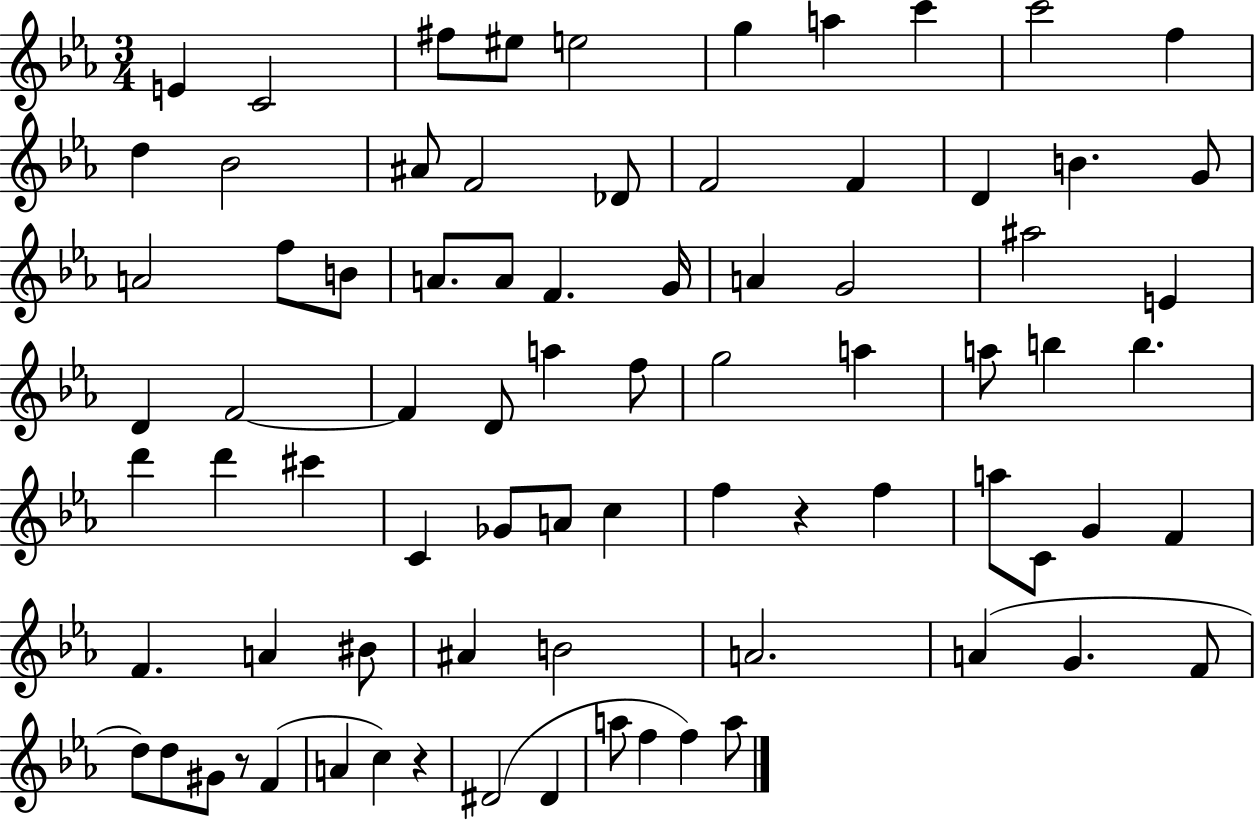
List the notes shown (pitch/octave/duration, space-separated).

E4/q C4/h F#5/e E#5/e E5/h G5/q A5/q C6/q C6/h F5/q D5/q Bb4/h A#4/e F4/h Db4/e F4/h F4/q D4/q B4/q. G4/e A4/h F5/e B4/e A4/e. A4/e F4/q. G4/s A4/q G4/h A#5/h E4/q D4/q F4/h F4/q D4/e A5/q F5/e G5/h A5/q A5/e B5/q B5/q. D6/q D6/q C#6/q C4/q Gb4/e A4/e C5/q F5/q R/q F5/q A5/e C4/e G4/q F4/q F4/q. A4/q B#4/e A#4/q B4/h A4/h. A4/q G4/q. F4/e D5/e D5/e G#4/e R/e F4/q A4/q C5/q R/q D#4/h D#4/q A5/e F5/q F5/q A5/e